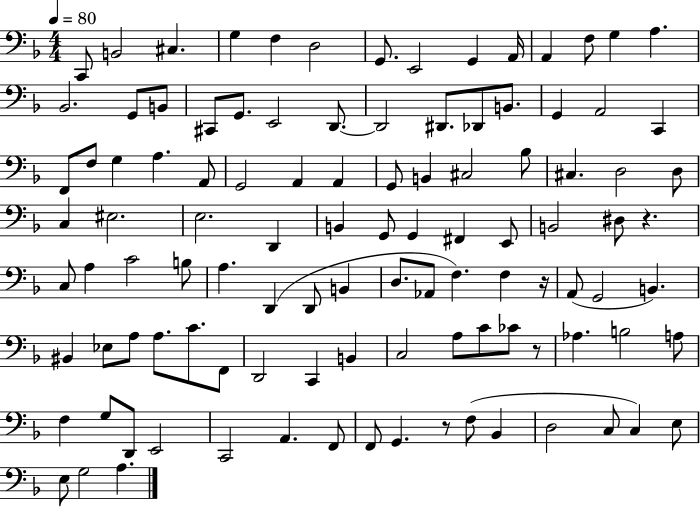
{
  \clef bass
  \numericTimeSignature
  \time 4/4
  \key f \major
  \tempo 4 = 80
  c,8 b,2 cis4. | g4 f4 d2 | g,8. e,2 g,4 a,16 | a,4 f8 g4 a4. | \break bes,2. g,8 b,8 | cis,8 g,8. e,2 d,8.~ | d,2 dis,8. des,8 b,8. | g,4 a,2 c,4 | \break f,8 f8 g4 a4. a,8 | g,2 a,4 a,4 | g,8 b,4 cis2 bes8 | cis4. d2 d8 | \break c4 eis2. | e2. d,4 | b,4 g,8 g,4 fis,4 e,8 | b,2 dis8 r4. | \break c8 a4 c'2 b8 | a4. d,4( d,8 b,4 | d8. aes,8 f4.) f4 r16 | a,8( g,2 b,4.) | \break bis,4 ees8 a8 a8. c'8. f,8 | d,2 c,4 b,4 | c2 a8 c'8 ces'8 r8 | aes4. b2 a8 | \break f4 g8 d,8 e,2 | c,2 a,4. f,8 | f,8 g,4. r8 f8( bes,4 | d2 c8 c4) e8 | \break e8 g2 a4. | \bar "|."
}